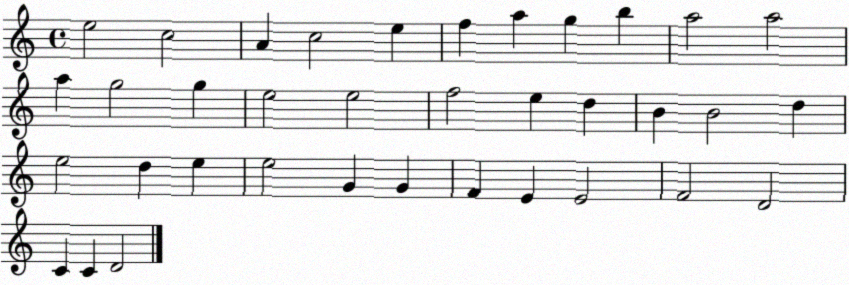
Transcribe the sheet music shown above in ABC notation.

X:1
T:
M:C
L:1/8
K:C
e4 c4 | A2 c4 e2 | f2 a2 g2 b2 | a4 a4 |
a2 g4 g2 | e4 e4 | f4 e2 d2 | B2 B4 d2 |
e4 d2 e2 | e4 G2 G2 | F2 E2 E4 | F4 D4 |
C2 C2 D4 |]